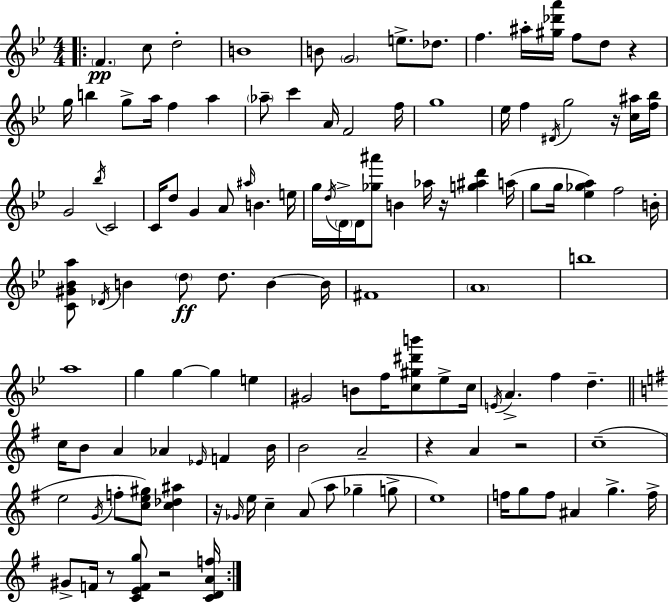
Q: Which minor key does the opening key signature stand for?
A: G minor